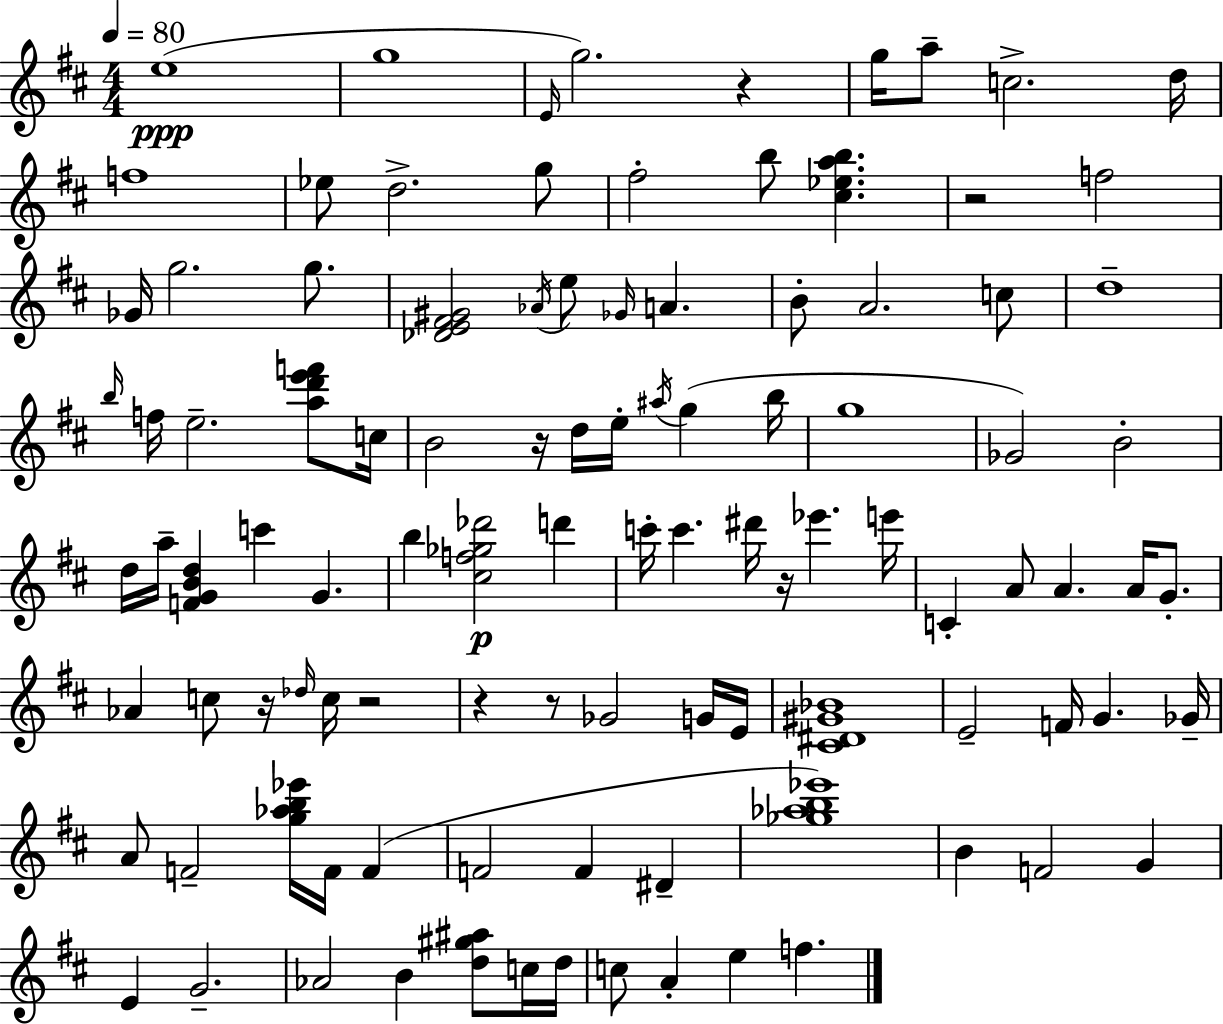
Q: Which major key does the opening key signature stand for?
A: D major